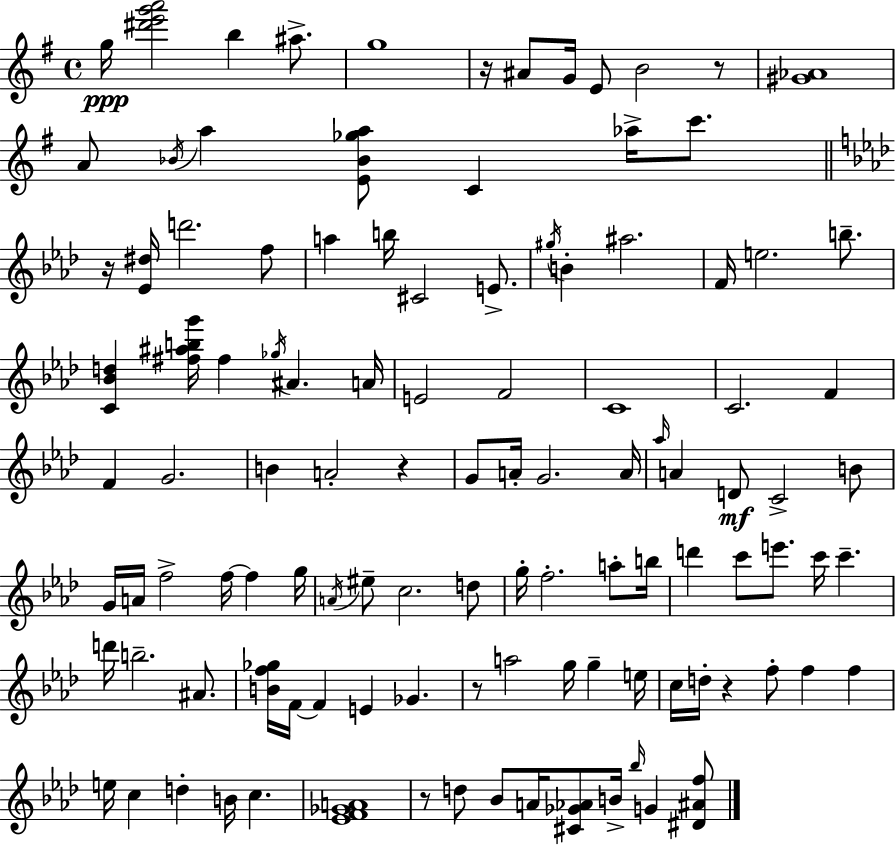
X:1
T:
M:C
L:1/8
K:Em
!ppp!g/2 [^d'e'g'a']4 b2 !accent!^a3/2 | g8 | z/2 ^A G/2 E B4 z | [^G_A]8 |
A {/_B/2} a2 [E_B_ga] C2 !accent!_a/2 c'3/2 ||
K:Fm
z/2 [E^d]/2 =d'6 f | =a2 =b/2 ^C4 !accent!=E3/2 | {/^g/2} .=B2 ^a6 | F/2 =e6 !tenuto!=b3/2 |
[CB=d]2 [^f^a=bg']/2 ^f2 {/_g/2} ^A3 =A/2 | =E4 F4 | C8 | C6 F2 |
F2 G6 | =B2 .=A4 z2 | G .=A/2 G6 =A/2 | {a/2} =A2 !mf!=D !accent!C4 =B |
G/2 =A/2 !accent!f4 f/2- f2 g/2 | {/=A/2} !tenuto!^e c6 =d | .g/2 .f6 .=a =b/2 | =d'2 c' =e'3/2 c'/2 !tenuto!c'3 |
=d'/2 !tenuto!=b6 ^A3/2 | [=Bf_g]/2 F/2- F2 =E2 _G3 | z =a4 g/2 !tenuto!g2 =e/2 | c/2 .=d/2 z2 .f f2 f2 |
=e/2 c2 .=d2 =B/2 c3 | [EF_G=A]8 | z =d B =A/2 [^C_G_A] !accent!=B/2 {_b/2} =G2 [^D^Af] |]